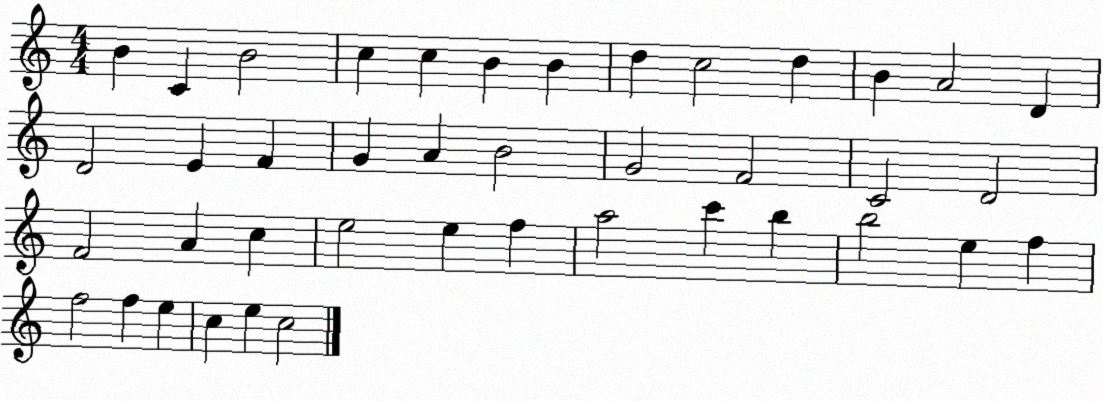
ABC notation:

X:1
T:
M:4/4
L:1/8
K:C
B2 C2 B4 | c2 c2 B2 B2 | d2 c4 d2 | B2 A4 D2 |
D4 E2 F2 | G2 A2 B4 | G4 F4 | C4 D4 |
F4 A2 c2 | e4 e2 f2 | a4 c'2 b2 | b4 e2 f2 |
f4 f2 e2 | c2 e2 c4 |]